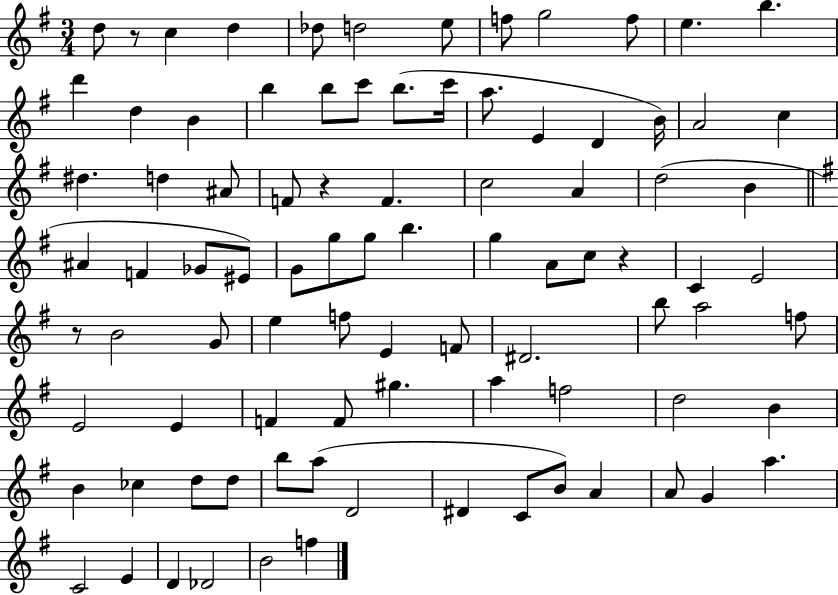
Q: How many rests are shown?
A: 4